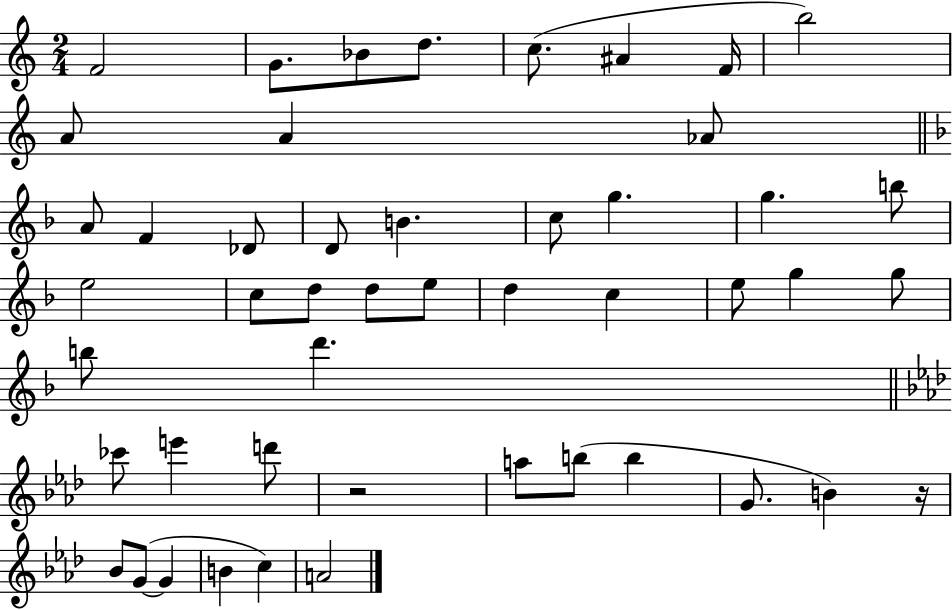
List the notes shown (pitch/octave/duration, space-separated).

F4/h G4/e. Bb4/e D5/e. C5/e. A#4/q F4/s B5/h A4/e A4/q Ab4/e A4/e F4/q Db4/e D4/e B4/q. C5/e G5/q. G5/q. B5/e E5/h C5/e D5/e D5/e E5/e D5/q C5/q E5/e G5/q G5/e B5/e D6/q. Cb6/e E6/q D6/e R/h A5/e B5/e B5/q G4/e. B4/q R/s Bb4/e G4/e G4/q B4/q C5/q A4/h